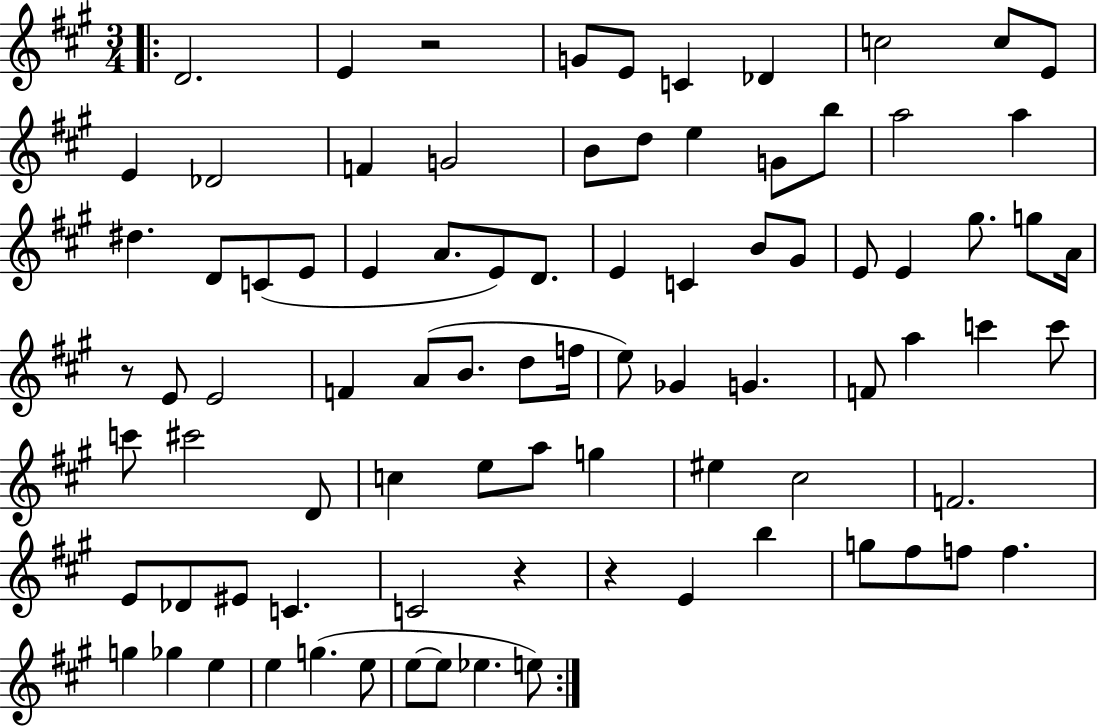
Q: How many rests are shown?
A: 4